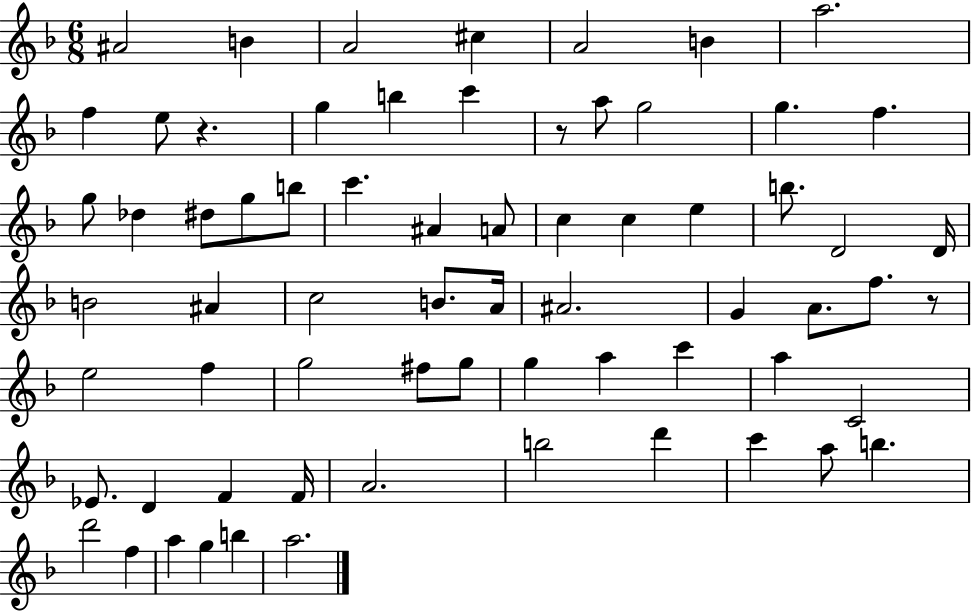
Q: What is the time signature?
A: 6/8